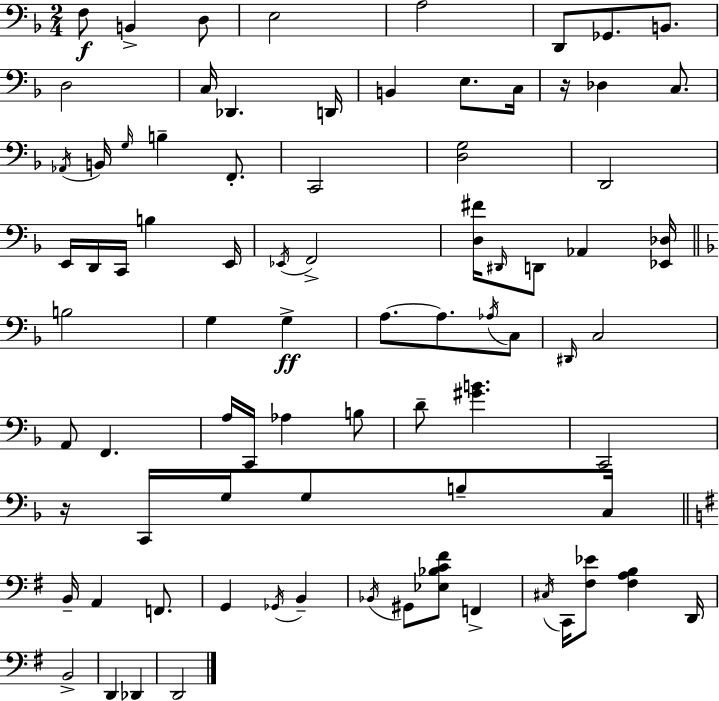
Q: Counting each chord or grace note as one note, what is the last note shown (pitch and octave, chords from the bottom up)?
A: D2